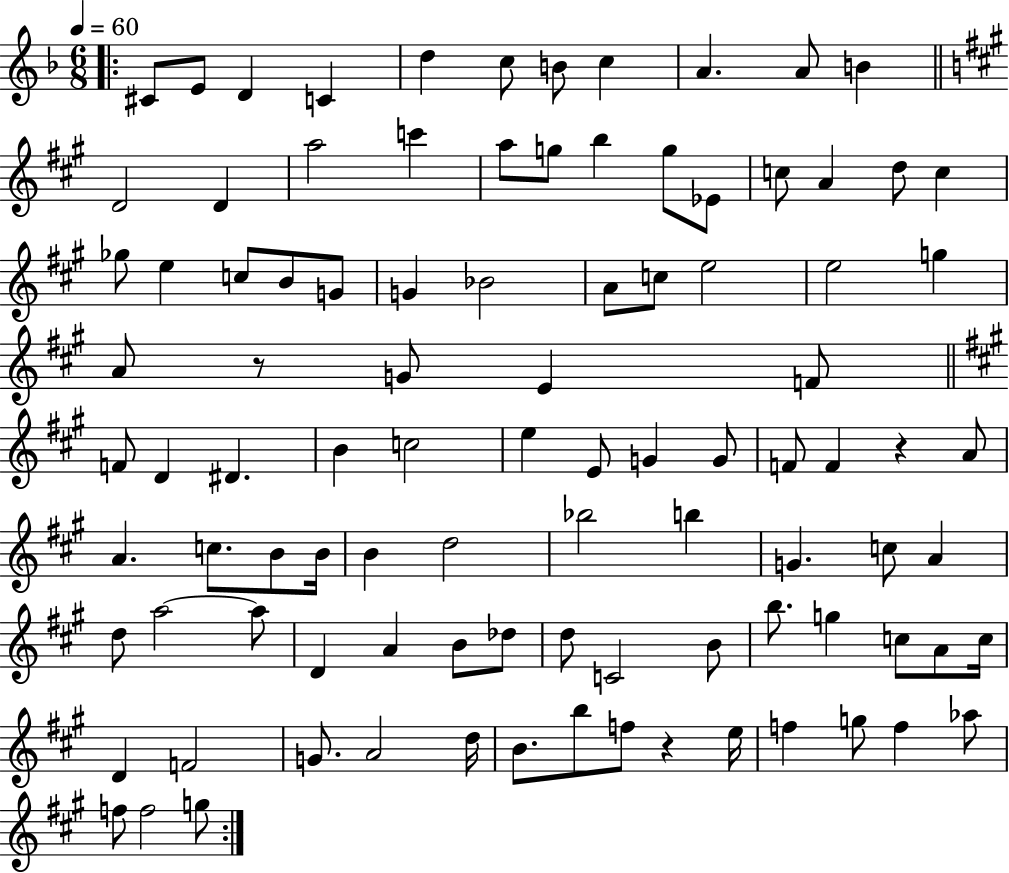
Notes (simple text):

C#4/e E4/e D4/q C4/q D5/q C5/e B4/e C5/q A4/q. A4/e B4/q D4/h D4/q A5/h C6/q A5/e G5/e B5/q G5/e Eb4/e C5/e A4/q D5/e C5/q Gb5/e E5/q C5/e B4/e G4/e G4/q Bb4/h A4/e C5/e E5/h E5/h G5/q A4/e R/e G4/e E4/q F4/e F4/e D4/q D#4/q. B4/q C5/h E5/q E4/e G4/q G4/e F4/e F4/q R/q A4/e A4/q. C5/e. B4/e B4/s B4/q D5/h Bb5/h B5/q G4/q. C5/e A4/q D5/e A5/h A5/e D4/q A4/q B4/e Db5/e D5/e C4/h B4/e B5/e. G5/q C5/e A4/e C5/s D4/q F4/h G4/e. A4/h D5/s B4/e. B5/e F5/e R/q E5/s F5/q G5/e F5/q Ab5/e F5/e F5/h G5/e